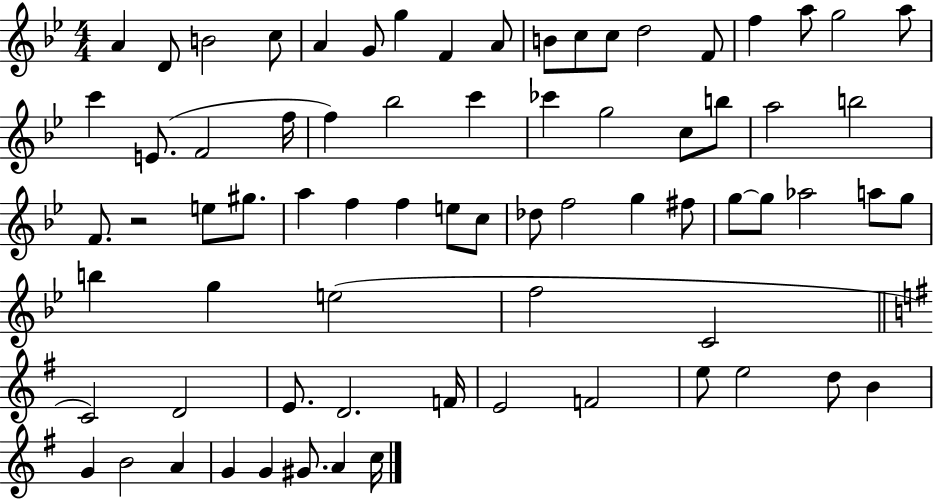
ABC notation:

X:1
T:
M:4/4
L:1/8
K:Bb
A2 D =B4 c | A2 G g2 F2 A | =B c c d4 F | f2 a g4 a |
c'2 (=E3/2 F4 f/2 | f2) b4 c'2 | _c'2 g4 =c =b | a4 =b4 |
F3/2 z4 =e ^g3/2 | a2 f2 f2 =e c | _d f4 g2 ^f | g- g _a4 =a g |
=b2 g2 (=e4 | f4 C4 ||
K:G
C4) D4 | E3/2 D6 =F/2 | E4 =F4 | e e4 d B2 |
G2 B4 A2 | G2 G2 ^G3/2 A2 c/2 |]